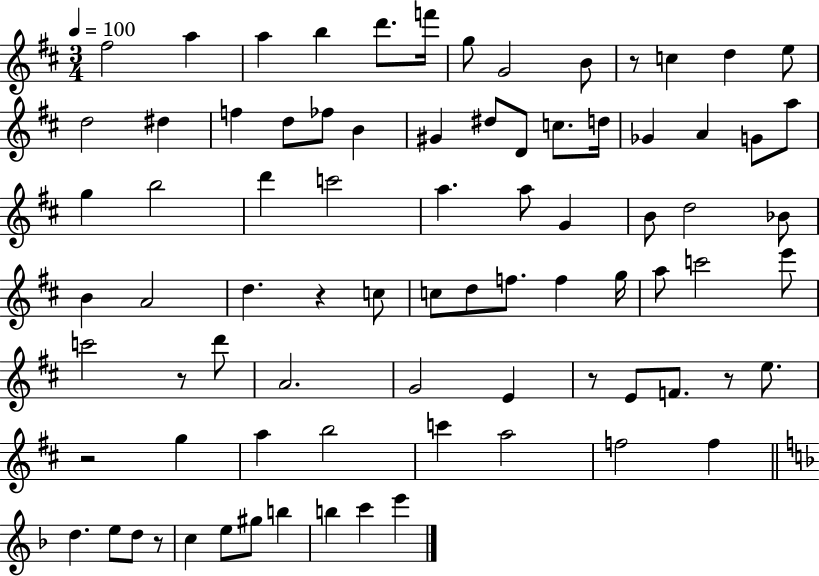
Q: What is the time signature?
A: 3/4